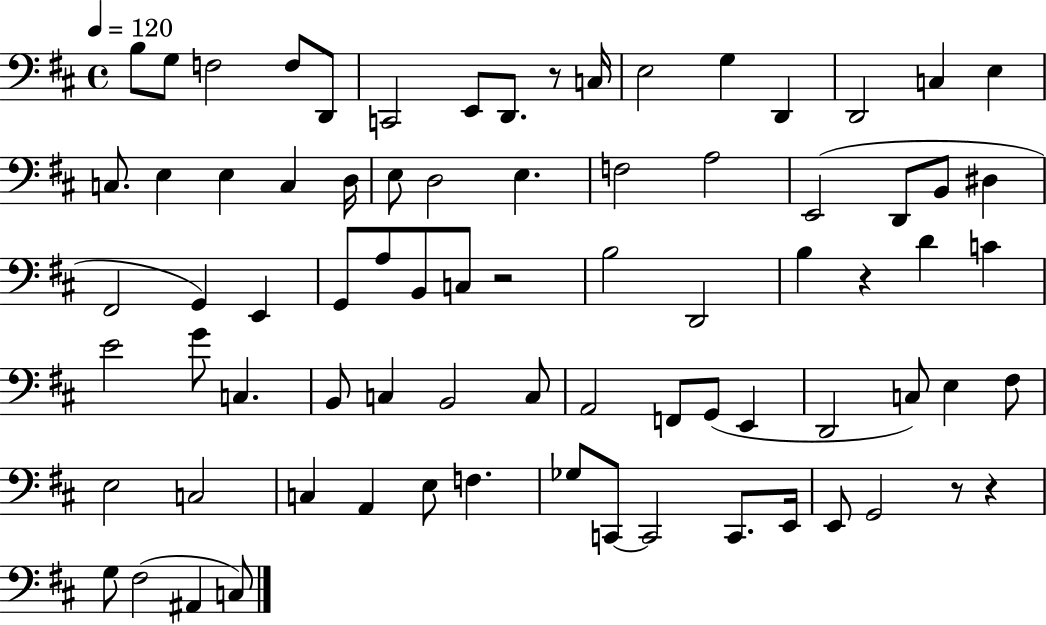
{
  \clef bass
  \time 4/4
  \defaultTimeSignature
  \key d \major
  \tempo 4 = 120
  b8 g8 f2 f8 d,8 | c,2 e,8 d,8. r8 c16 | e2 g4 d,4 | d,2 c4 e4 | \break c8. e4 e4 c4 d16 | e8 d2 e4. | f2 a2 | e,2( d,8 b,8 dis4 | \break fis,2 g,4) e,4 | g,8 a8 b,8 c8 r2 | b2 d,2 | b4 r4 d'4 c'4 | \break e'2 g'8 c4. | b,8 c4 b,2 c8 | a,2 f,8 g,8( e,4 | d,2 c8) e4 fis8 | \break e2 c2 | c4 a,4 e8 f4. | ges8 c,8~ c,2 c,8. e,16 | e,8 g,2 r8 r4 | \break g8 fis2( ais,4 c8) | \bar "|."
}